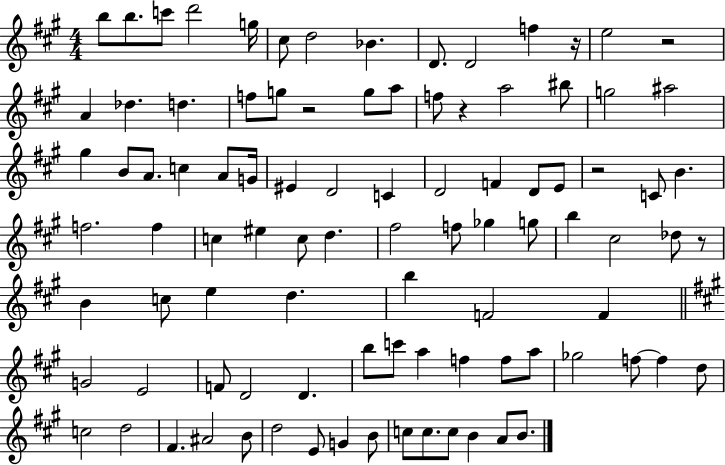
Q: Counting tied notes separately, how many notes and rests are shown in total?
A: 95